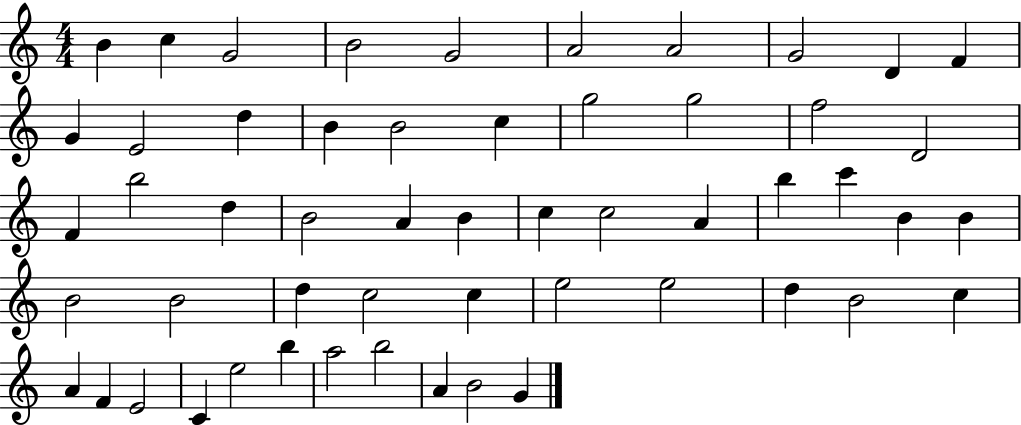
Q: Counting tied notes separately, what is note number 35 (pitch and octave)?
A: B4